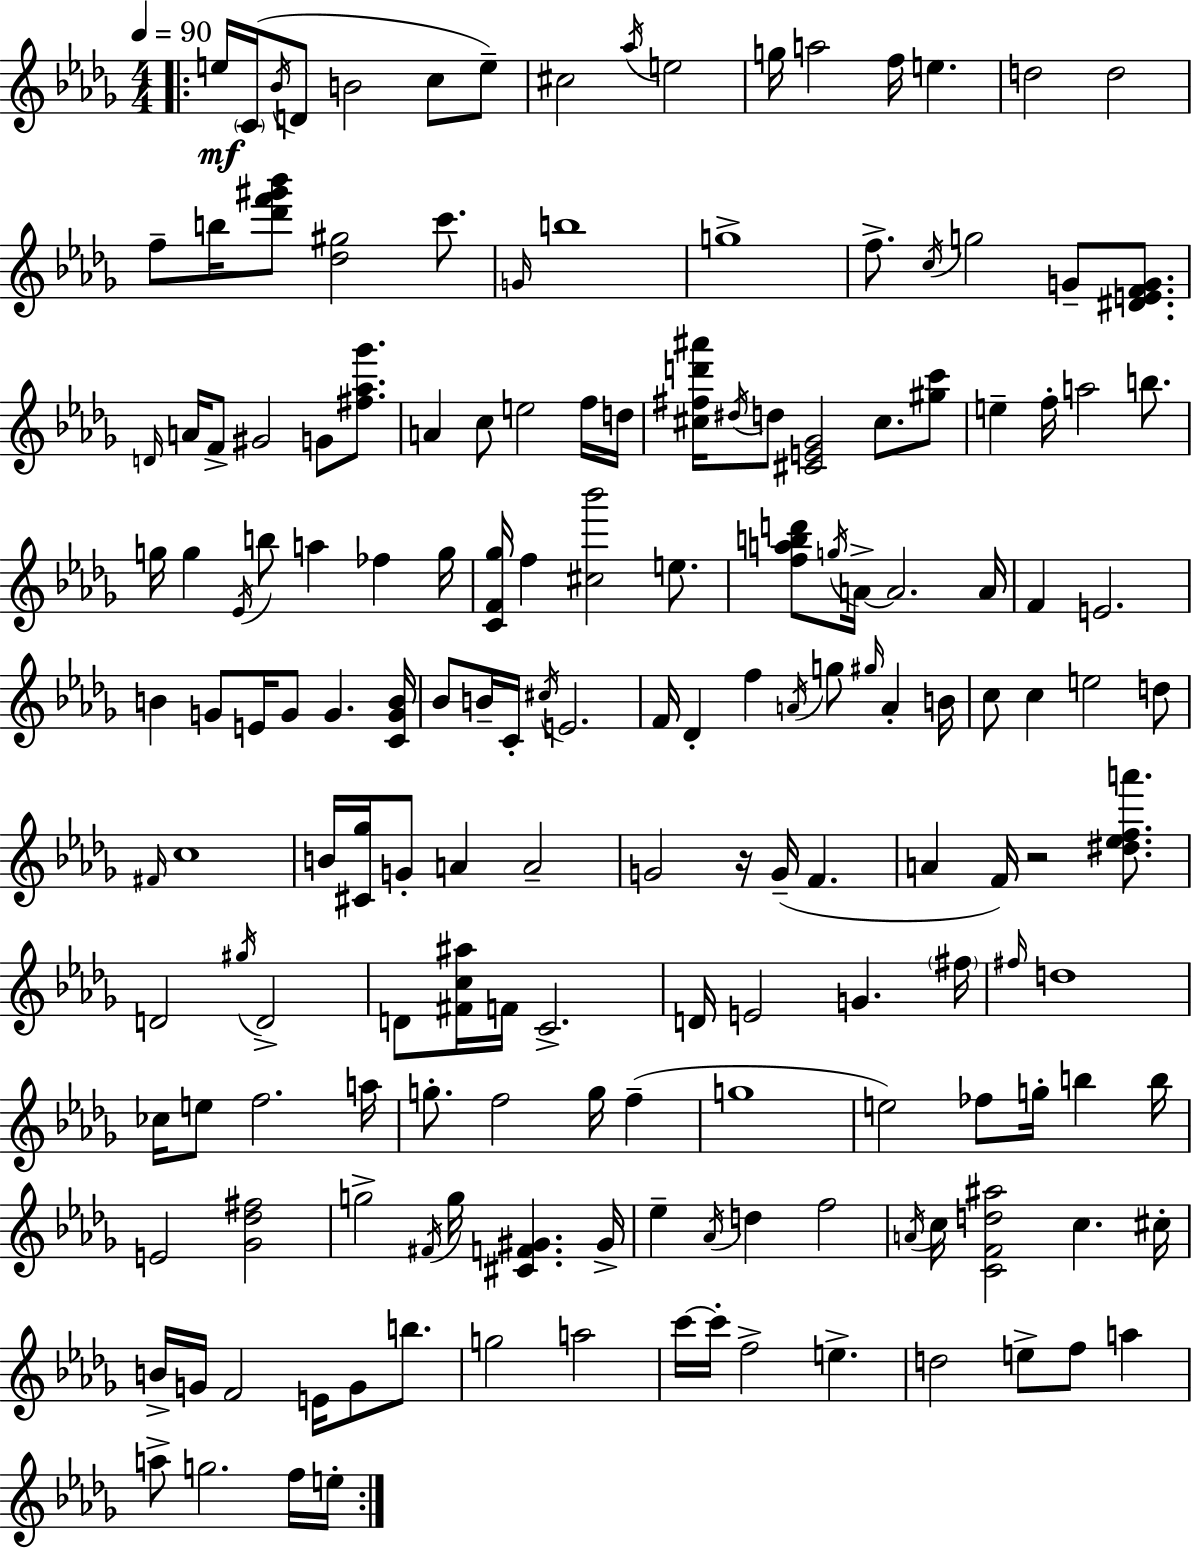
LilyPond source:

{
  \clef treble
  \numericTimeSignature
  \time 4/4
  \key bes \minor
  \tempo 4 = 90
  \repeat volta 2 { \bar ".|:" e''16\mf \parenthesize c'16( \acciaccatura { bes'16 } d'8 b'2 c''8 e''8--) | cis''2 \acciaccatura { aes''16 } e''2 | g''16 a''2 f''16 e''4. | d''2 d''2 | \break f''8-- b''16 <des''' f''' gis''' bes'''>8 <des'' gis''>2 c'''8. | \grace { g'16 } b''1 | g''1-> | f''8.-> \acciaccatura { c''16 } g''2 g'8-- <dis' e' f' g'>8. | \break \grace { d'16 } a'16 f'8-> gis'2 g'8 <fis'' aes'' ges'''>8. | a'4 c''8 e''2 f''16 d''16 | <cis'' fis'' d''' ais'''>16 \acciaccatura { dis''16 } d''8 <cis' e' ges'>2 cis''8. <gis'' c'''>8 | e''4-- f''16-. a''2 b''8. | \break g''16 g''4 \acciaccatura { ees'16 } b''8 a''4 fes''4 g''16 | <c' f' ges''>16 f''4 <cis'' bes'''>2 e''8. | <f'' a'' b'' d'''>8 \acciaccatura { g''16 } a'16->~ a'2. a'16 | f'4 e'2. | \break b'4 g'8 e'16 g'8 g'4. <c' g' b'>16 | bes'8 b'16-- c'16-. \acciaccatura { cis''16 } e'2. | f'16 des'4-. f''4 \acciaccatura { a'16 } g''8 \grace { gis''16 } a'4-. b'16 | c''8 c''4 e''2 d''8 | \break \grace { fis'16 } c''1 | b'16 <cis' ges''>16 g'8-. a'4 a'2-- | g'2 r16 g'16--( f'4. | a'4 f'16) r2 <dis'' ees'' f'' a'''>8. | \break d'2 \acciaccatura { gis''16 } d'2-> | d'8 <fis' c'' ais''>16 f'16 c'2.-> | d'16 e'2 g'4. \parenthesize fis''16 | \grace { fis''16 } d''1 | \break ces''16 e''8 f''2. a''16 | g''8.-. f''2 g''16 f''4--( | g''1 | e''2) fes''8 g''16-. b''4 b''16 | \break e'2 <ges' des'' fis''>2 | g''2-> \acciaccatura { fis'16 } g''16 <cis' f' gis'>4. gis'16-> | ees''4-- \acciaccatura { aes'16 } d''4 f''2 | \acciaccatura { a'16 } c''16 <c' f' d'' ais''>2 c''4. cis''16-. | \break b'16-> g'16 f'2 e'16 g'8 b''8. | g''2 a''2 | c'''16~ c'''16-. f''2-> e''4.-> | d''2 e''8-> f''8 a''4 | \break a''8-> g''2. f''16 e''16-. | }
}